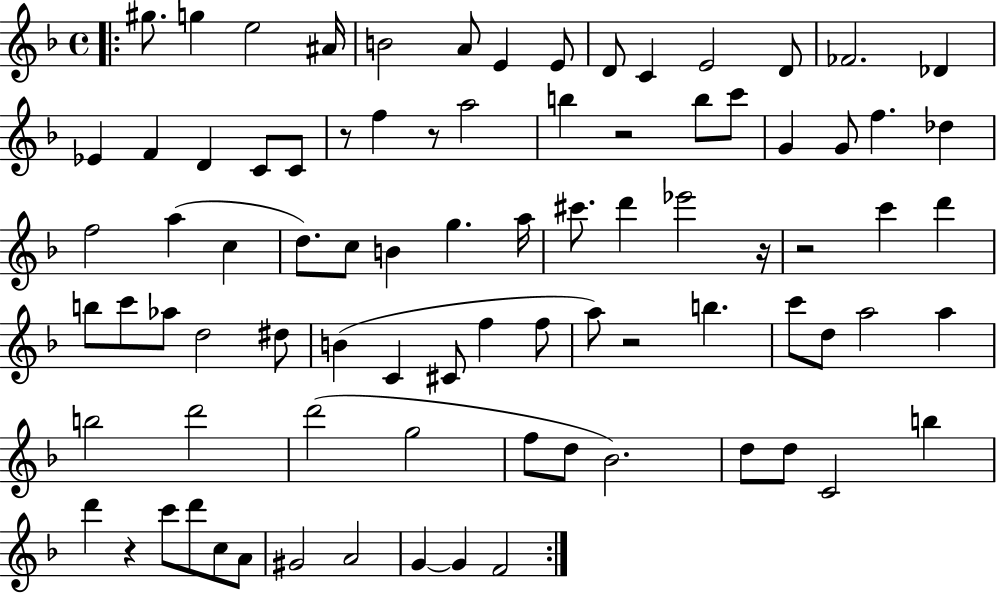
X:1
T:
M:C
L:1/8
K:F
|: ^g3/2 =g2 e4 ^A/2 | =B4 A E2 E | D C2 E4 D | _F6 _D2 |
_E2 F2 D2 C C | z f2 z a4 | =b2 z4 =b c' | G2 G f3 _d2 |
f4 (a2 c2 | d3/2) c =B2 g3 a/2 | ^c'3/2 d'2 _e'4 z/2 | z4 c'2 d'2 |
=b c' _a d4 ^d | (=B2 C2 ^C f2 f | a) z4 =b3 | c' d a4 a2 |
=b4 d'4 | (d'4 g4 | f d B6) | d d C4 =b2 |
d'2 z2 c' d' c A | ^G4 A4 | G2- G2 F4 :|